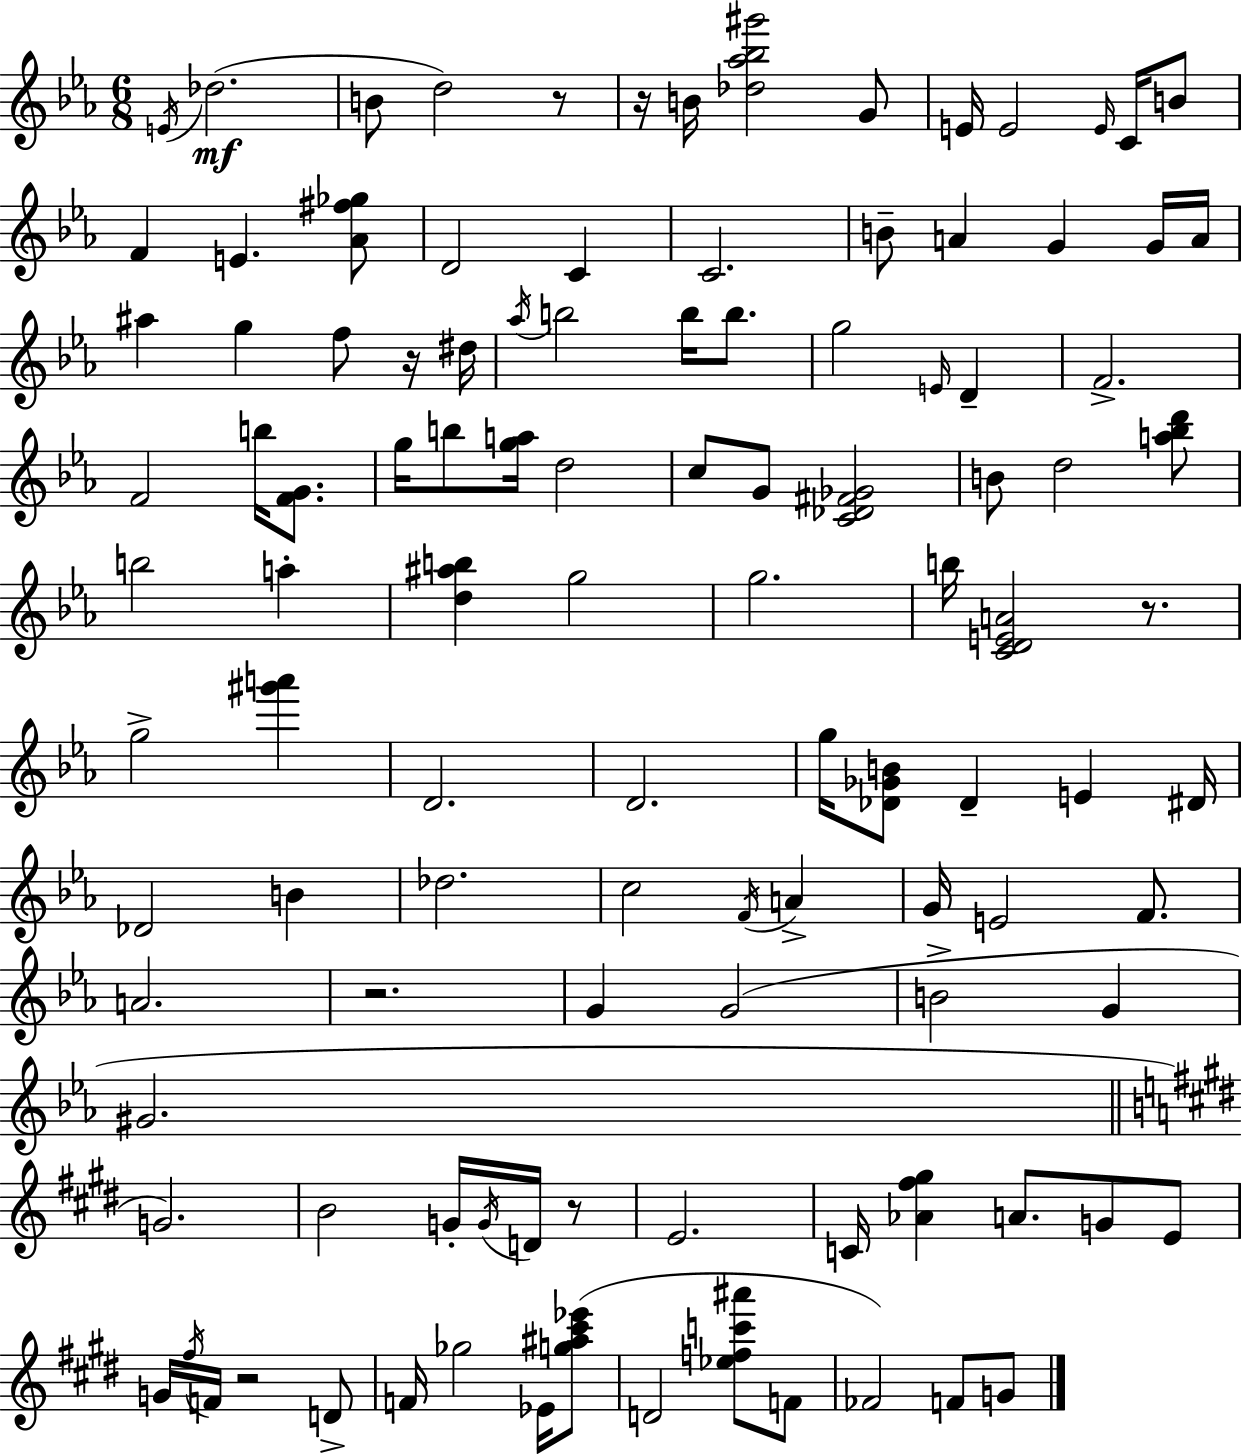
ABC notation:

X:1
T:
M:6/8
L:1/8
K:Cm
{/=E/2} (!mf!_d6 | =B d4) z | z/2 =B/2 [_da_b^g']4 =G | =E/2 =E4 {=E/2} C/2 =B |
F2 =E3 [A^f_g] | D4 C2 | C6 | !tenuto!=B =A2 G2 G/2 =A/2 |
^a2 g2 f z/2 ^d/2 | {/a/2} =b4 =b/2 =b3/2 | g4 {=E/2} !tenuto!D2 | !accent!F6 |
F4 =b/2 [FG]3/2 | g/2 =b [g=a]/2 d4 | c G [C_D^F_G]4 | =B d4 [=a_bd'] |
=b4 .=a2 | [d^a=b]2 g4 | g6 | =b/2 [CD=E=A]4 z3/2 |
!accent!g4 [^g'=a']2 | D6 | D6 | g/2 [_D_G=B] !tenuto!_D2 =E2 ^D/2 |
_D4 =B2 | _d6 | c4 {/F/2} !accent!=A2 | G/2 =E4 F3/2 |
=A6 | z6 | G2 (G4 | !accent!=B4 G2 |
^G6 ||
K:E
=G6) | B4 .=G/2 {/=G/2} =D/2 z | E6 | =C/2 [_Afg]2 =A3/2 =G E |
=G/2 {/f/2} =F/2 z4 !accent!=D | =F/2 _g4 _E/2 ([=g^ac'_e'] | =D4 [_e=f=c'^a'] =F | _F4) =F =G |]